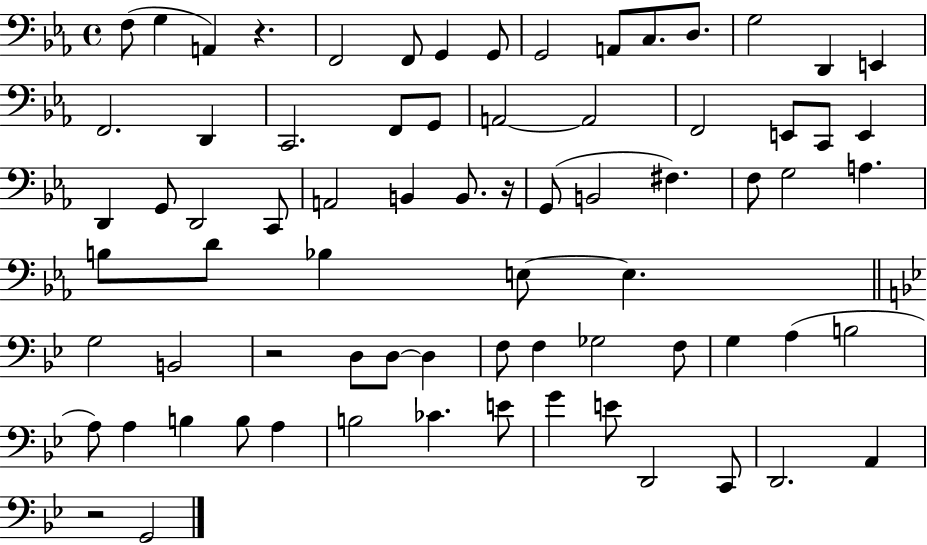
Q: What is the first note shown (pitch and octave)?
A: F3